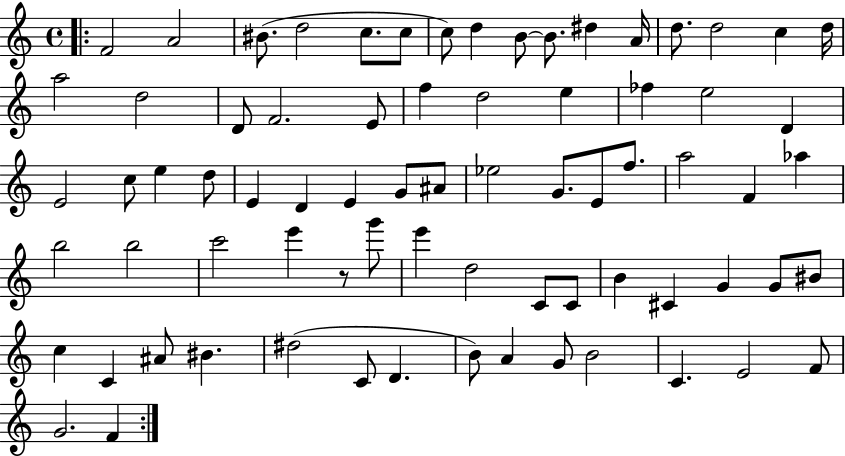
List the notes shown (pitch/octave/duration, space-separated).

F4/h A4/h B#4/e. D5/h C5/e. C5/e C5/e D5/q B4/e B4/e. D#5/q A4/s D5/e. D5/h C5/q D5/s A5/h D5/h D4/e F4/h. E4/e F5/q D5/h E5/q Fb5/q E5/h D4/q E4/h C5/e E5/q D5/e E4/q D4/q E4/q G4/e A#4/e Eb5/h G4/e. E4/e F5/e. A5/h F4/q Ab5/q B5/h B5/h C6/h E6/q R/e G6/e E6/q D5/h C4/e C4/e B4/q C#4/q G4/q G4/e B#4/e C5/q C4/q A#4/e B#4/q. D#5/h C4/e D4/q. B4/e A4/q G4/e B4/h C4/q. E4/h F4/e G4/h. F4/q